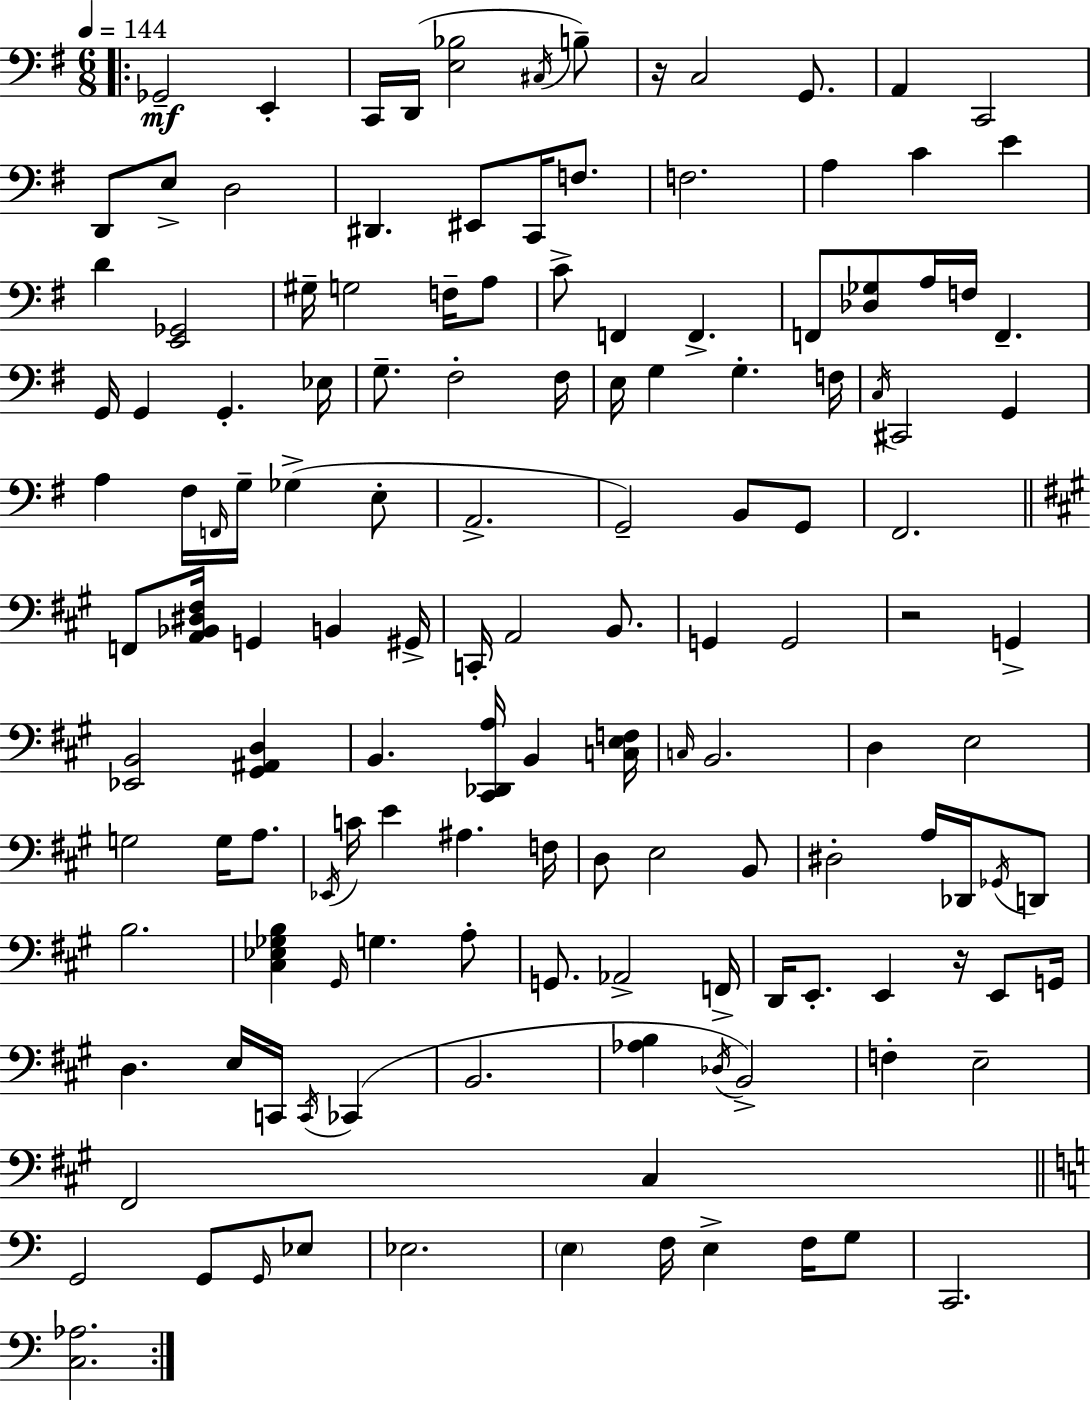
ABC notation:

X:1
T:
M:6/8
L:1/8
Q:1/4=144
K:Em clef=bass
|: !mf!!tenuto!_G,,4 .E,,2 | C,,/2 (D,,/2 [E,_B,]4 {/^C,/2} !tenuto!=B,) | z/2 C,4 G,,3/2 | A,,2 C,,4 |
D,, !accent!E, D,4 | ^D,,3 ^E,, C,,/2 =F,3/2 | =F,6 | A,2 C2 E2 |
D2 [E,,_G,,]4 | !tenuto!^G,/2 =G,4 !tenuto!=F,/2 A, | !accent!C =F,,2 !accent!=F,,3 | =F,, [_D,_G,] A,/2 =F,/2 !tenuto!=F,,3 |
G,,/2 G,,2 .G,,3 _E,/2 | !tenuto!G,3/2 .F,4 F,/2 | E,/2 G,2 .G,3 =F,/2 | {/C,/2} ^C,,4 G,,2 |
A,2 F,/2 {=F,,/2} !tenuto!G,/2 (!accent!_G,2 .E, | !accent!A,,6 | !tenuto!G,,4) B,, G,, | F,,6 ||
K:A clef=bass
=F,, [A,,_B,,^D,^F,]/2 =G,,2 =B,,2 !accent!^G,,/2 | .=C,,/2 A,,4 B,,3/2 | =G,,2 =G,,4 | z4 !accent!=G,,2 |
[_E,,B,,]4 [G,,^A,,D,]2 | B,,3 [C,,_D,,A,]/2 B,,2 [=C,E,=F,]/2 | {=C,/2} B,,6 | D,2 E,4 |
=G,4 =G,/2 A,3/2 | {/_E,,/2} =C/2 =E2 ^A,3 =F,/2 | D, E,4 B,, | .^D,4 A,/2 _D,,/2 {/_G,,/2} =D,, |
B,6 | [C,_E,_G,B,]2 {^G,,/2} =G,3 .A, | =G,,3/2 !accent!_A,,4 !accent!=F,,/2 | D,,/2 .E,,3/2 E,,2 z/2 E,, =G,,/2 |
D,3 E,/2 =C,,/2 {/=C,,/2} (_C,,2 | B,,6 | [_A,B,]2 {/_D,/2} !accent!B,,4) | .=F,2 !tenuto!E,4 |
F,,4 C,2 ||
K:C clef=bass
G,,4 G,, {G,,/2} _E, | _E,6 | E,2 F,/2 !accent!E,2 F,/2 G, | C,,6 |
[C,_A,]6 :|